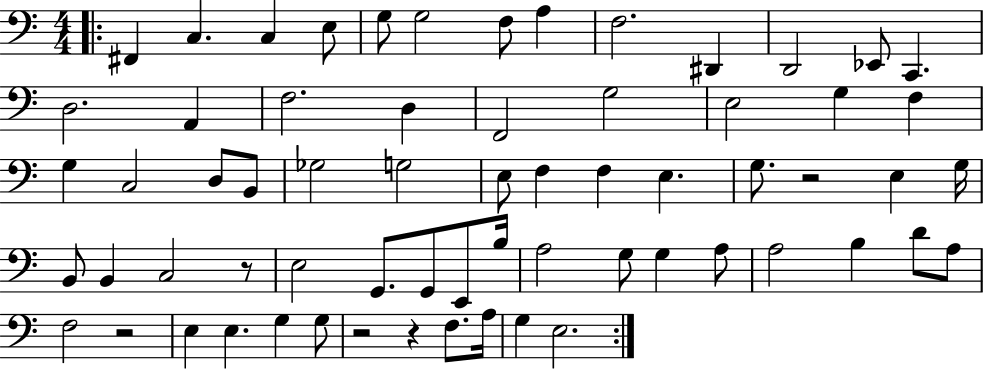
F#2/q C3/q. C3/q E3/e G3/e G3/h F3/e A3/q F3/h. D#2/q D2/h Eb2/e C2/q. D3/h. A2/q F3/h. D3/q F2/h G3/h E3/h G3/q F3/q G3/q C3/h D3/e B2/e Gb3/h G3/h E3/e F3/q F3/q E3/q. G3/e. R/h E3/q G3/s B2/e B2/q C3/h R/e E3/h G2/e. G2/e E2/e B3/s A3/h G3/e G3/q A3/e A3/h B3/q D4/e A3/e F3/h R/h E3/q E3/q. G3/q G3/e R/h R/q F3/e. A3/s G3/q E3/h.